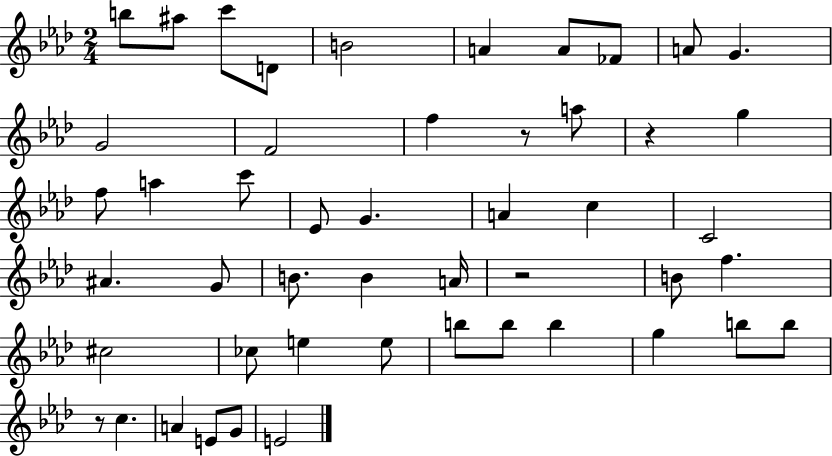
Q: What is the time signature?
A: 2/4